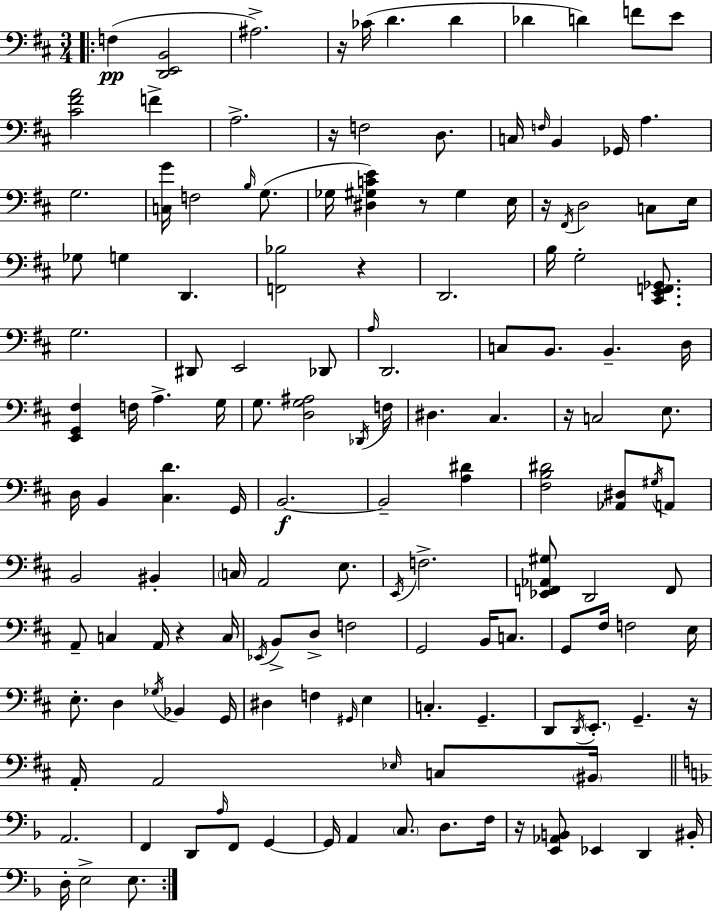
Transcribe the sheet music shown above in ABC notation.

X:1
T:
M:3/4
L:1/8
K:D clef=bass
|: (!pp!=F,2 [D,,E,,B,,]4 | !accent!^A,6) | z/2 (_C/2 D3 D2 | _D2 =D2) =F E |
[CFA]4 !accent!=F2 | !accent!A,6 | z/2 =F,4 D,3/2 | =C,/2 {=F,/2} B,,2 _G,,/2 A,3 |
G,6 | [=C,G]/2 =F,4 {B,/2} (G,3/2 | _G,/2 [^D,^G,=CE]2) z ^G,2 E,/2 | z/2 {/F,,/2} D,4 =C, E,/2 |
_G, =G,2 D,,3 | [=F,,_B,]4 z2 | D,,6 | B,/2 .G,4 [C,,E,,=F,,_G,,]3/2 |
G,6 | ^D,, E,,4 _D,, | {A,/2} D,,6 | =C, B,,3/2 !tenuto!B,,3 D,/2 |
[E,,G,,F,]2 =F,/2 !accent!A,3 G,/2 | G,3/2 [D,G,^A,]4 {/_D,,/2} =F,/2 | ^D,3 C,3 | z/2 =C,4 E,3/2 |
D,/2 B,,2 [C,D]3 G,,/2 | !f!B,,6- | !tenuto!B,,4 [A,^D]2 | [F,B,^D]4 [_A,,^D,] {/^G,/2} =A,, |
B,,4 .^B,,2 | =C,/2 A,,4 E,3/2 | {/E,,/2} !accent!=F,6 | [_E,,=F,,_A,,^G,] D,,4 =F,, |
!tenuto!A,, =C,2 A,,/2 z2 =C,/2 | {/_E,,/2} !accent!B,, !accent!D, =F,4 | G,,4 B,,/2 =C,3/2 | G,, F,/2 =F,4 E,/2 |
.E,3/2 D,2 {/_G,/2} _B,,2 =G,,/2 | ^D,2 =F,2 {^G,,/2} E,2 | .=C,3 !tenuto!G,,3 | D,, {/D,,/2} .E,,3/2 !tenuto!G,,3 z/2 |
.A,,/2 A,,4 {_E,/2} =C, ^B,,/2 ||
K:Dm clef=bass
A,,6 | F,,2 D,, {A,/2} F,, G,,2- | G,,/2 A,,2 C,3/2 D,3/2 F,/2 | z/2 [E,,_A,,=B,,] _E,,2 D,,2 .^B,,/2 |
.D,/2 !accent!E,4 E,3/2 :|